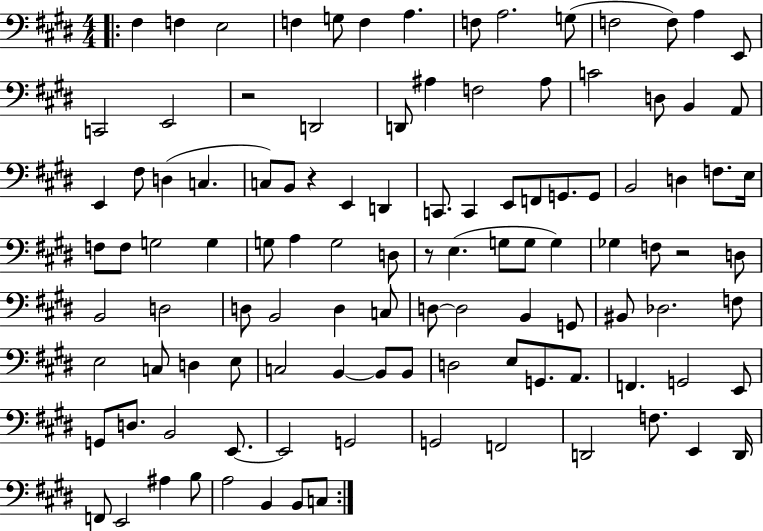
F#3/q F3/q E3/h F3/q G3/e F3/q A3/q. F3/e A3/h. G3/e F3/h F3/e A3/q E2/e C2/h E2/h R/h D2/h D2/e A#3/q F3/h A#3/e C4/h D3/e B2/q A2/e E2/q F#3/e D3/q C3/q. C3/e B2/e R/q E2/q D2/q C2/e. C2/q E2/e F2/e G2/e. G2/e B2/h D3/q F3/e. E3/s F3/e F3/e G3/h G3/q G3/e A3/q G3/h D3/e R/e E3/q. G3/e G3/e G3/q Gb3/q F3/e R/h D3/e B2/h D3/h D3/e B2/h D3/q C3/e D3/e D3/h B2/q G2/e B#2/e Db3/h. F3/e E3/h C3/e D3/q E3/e C3/h B2/q B2/e B2/e D3/h E3/e G2/e. A2/e. F2/q. G2/h E2/e G2/e D3/e. B2/h E2/e. E2/h G2/h G2/h F2/h D2/h F3/e. E2/q D2/s F2/e E2/h A#3/q B3/e A3/h B2/q B2/e C3/e